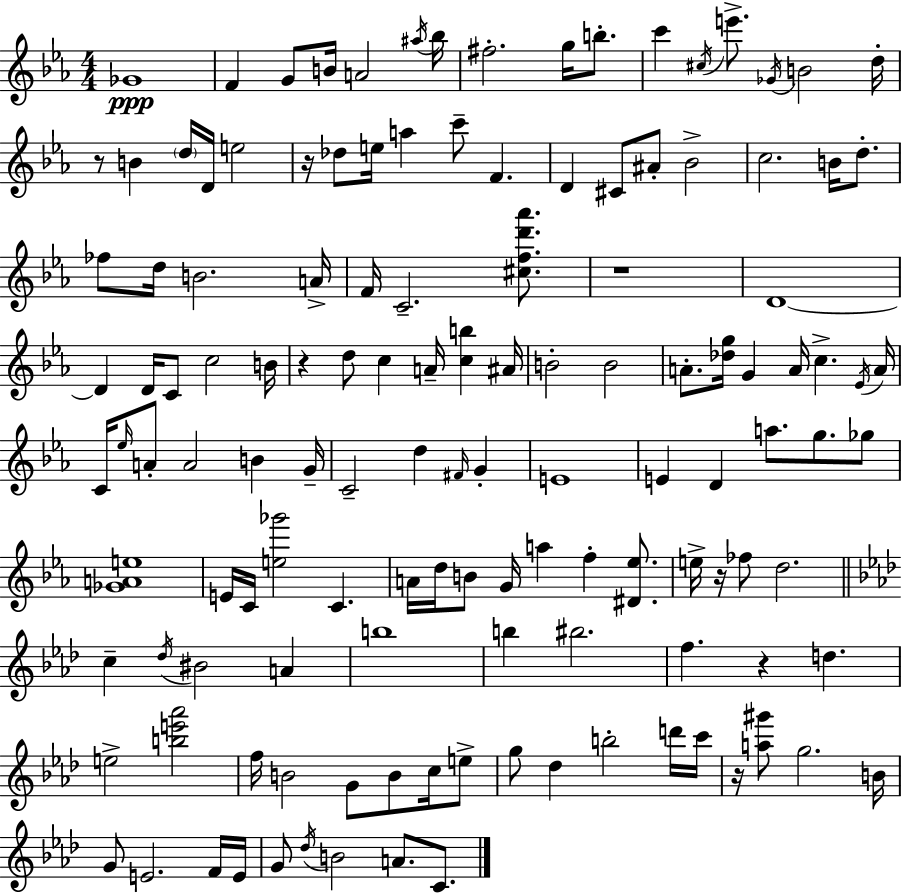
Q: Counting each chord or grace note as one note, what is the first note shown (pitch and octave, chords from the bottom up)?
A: Gb4